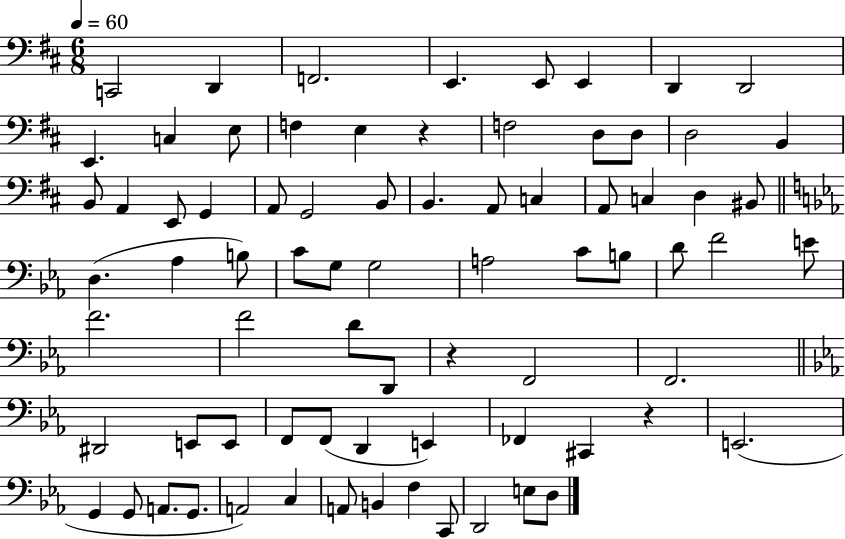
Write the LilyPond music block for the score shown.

{
  \clef bass
  \numericTimeSignature
  \time 6/8
  \key d \major
  \tempo 4 = 60
  c,2 d,4 | f,2. | e,4. e,8 e,4 | d,4 d,2 | \break e,4. c4 e8 | f4 e4 r4 | f2 d8 d8 | d2 b,4 | \break b,8 a,4 e,8 g,4 | a,8 g,2 b,8 | b,4. a,8 c4 | a,8 c4 d4 bis,8 | \break \bar "||" \break \key ees \major d4.( aes4 b8) | c'8 g8 g2 | a2 c'8 b8 | d'8 f'2 e'8 | \break f'2. | f'2 d'8 d,8 | r4 f,2 | f,2. | \break \bar "||" \break \key ees \major dis,2 e,8 e,8 | f,8 f,8( d,4 e,4) | fes,4 cis,4 r4 | e,2.( | \break g,4 g,8 a,8. g,8. | a,2) c4 | a,8 b,4 f4 c,8 | d,2 e8 d8 | \break \bar "|."
}